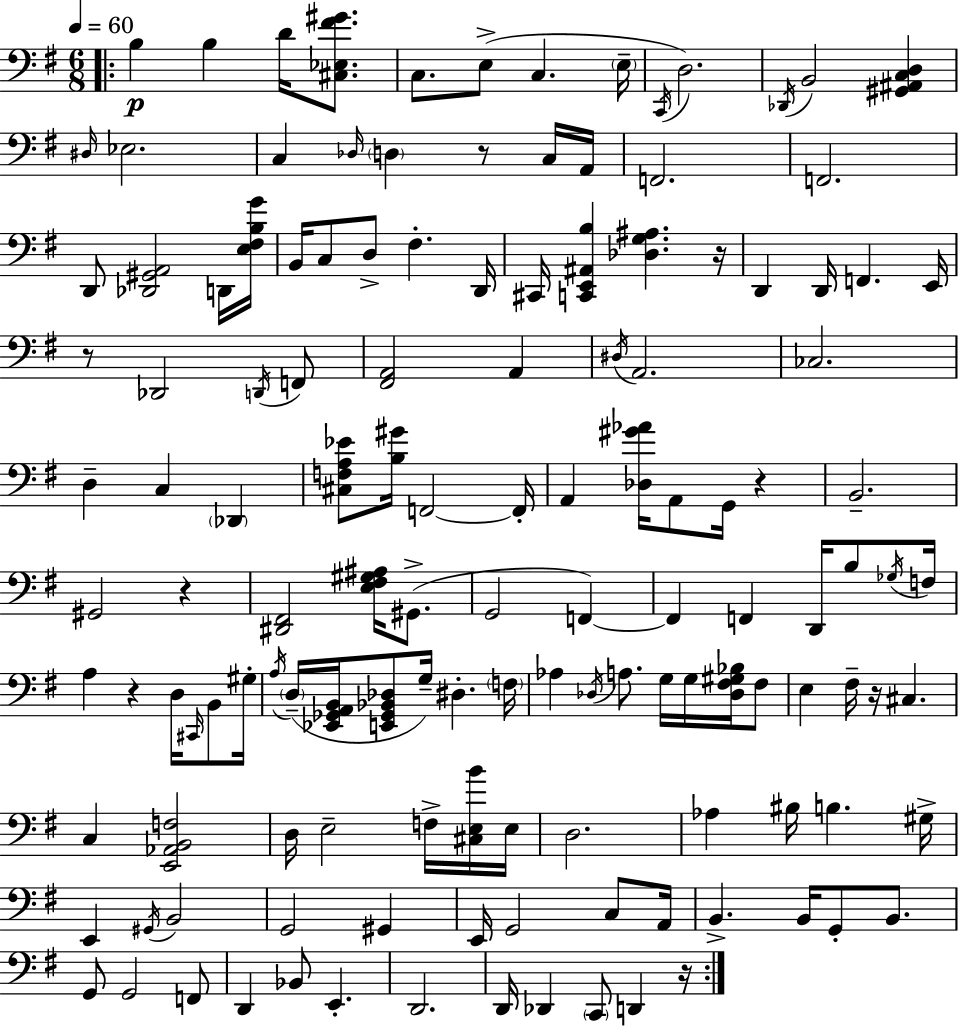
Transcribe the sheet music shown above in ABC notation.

X:1
T:
M:6/8
L:1/8
Q:1/4=60
K:Em clef=bass
|: !p!B,2 B,2 D/2 [^C,_E,F^G]3/2 | C,3/2 (!accent!E, C,3 !tenuto!E,/2 | {/C,,/2} D,6) | {/_D,,/2} B,,4 [^G,,^A,,C,=D,]2 |
{^D,/2} _E,6 | C,2 {_D,/2} =D,2 z C,/2 A,,/2 | =F,,6 | =F,,6 |
D,, [_D,,^G,,A,,]4 =D,,/2 [E,F,B,=G]/2 | B,,/2 C, !accent!D, .F,3 D,,/2 | ^C,,/2 [=C,,E,,^A,,B,]2 [_D,G,^A,]3 z/2 | D,,2 D,,/2 =F,,3 E,,/2 |
z _D,,4 {/=D,,/2} =F,, | [F,,A,,]4 A,,2 | {/^D,/2} A,,6 | _C,6 |
!tenuto!D,2 C,2 _D,,2 | [^C,=F,A,_E] [B,^G]/2 =F,,4- .=F,,/2 | A,,2 [_D,^G_A]/2 =A,, =G,,/2 z2 | !tenuto!B,,6 |
^G,,4 z2 | [^D,,F,,]4 [E,F,^G,^A,]/2 (!accent!^G,,3/2 | G,,4 =F,,2-) | =F,,2 =F,,2 D,,/2 B, {/_G,/2} =F,/2 |
A,2 z2 D,/2 {^C,,/2} B,, .^G,/2 | {/A,/2} (!tenuto!D,/2 [_E,,_G,,A,,B,,]/2 [=E,,_G,,_B,,_D,] !tenuto!=G,/2) .^D,3 =F,/2 | _A,2 {/_D,/2} =A,3/2 G,/2 G,/2 [_D,F,^G,_B,]/2 F, | E,2 !tenuto!F,/2 z/2 ^C,3 |
C,2 [E,,_A,,B,,=F,]4 | D,/2 !tenuto!E,4 !accent!=F,/2 [^C,E,B]/2 E,/2 | D,6 | _A,2 ^B,/2 =B,3 !accent!^G,/2 |
E,,2 {/^G,,/2} B,,4 | G,,4 ^G,,2 | E,,/2 G,,4 C, A,,/2 | !accent!B,,3 B,,/2 .G,, B,,3/2 |
G,, G,,4 =F,, | D,,2 _B,, .E,,3 | D,,6 | D,,/2 _D,,2 C,, =D,,2 z/2 :|